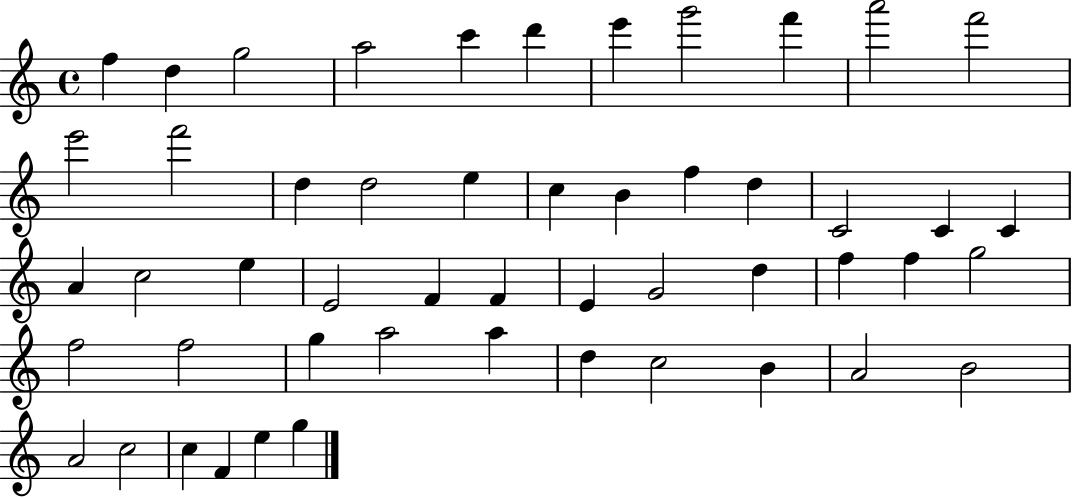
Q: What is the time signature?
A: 4/4